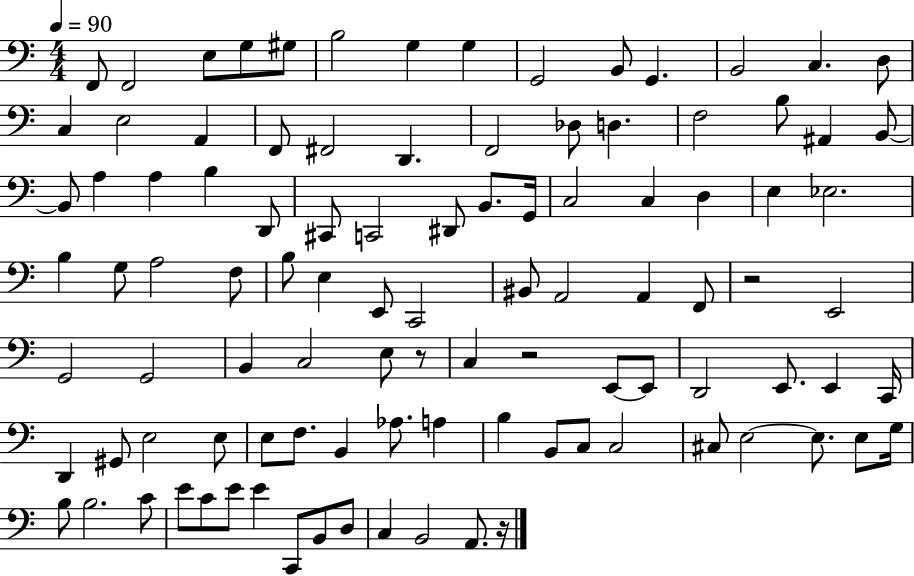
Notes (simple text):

F2/e F2/h E3/e G3/e G#3/e B3/h G3/q G3/q G2/h B2/e G2/q. B2/h C3/q. D3/e C3/q E3/h A2/q F2/e F#2/h D2/q. F2/h Db3/e D3/q. F3/h B3/e A#2/q B2/e B2/e A3/q A3/q B3/q D2/e C#2/e C2/h D#2/e B2/e. G2/s C3/h C3/q D3/q E3/q Eb3/h. B3/q G3/e A3/h F3/e B3/e E3/q E2/e C2/h B#2/e A2/h A2/q F2/e R/h E2/h G2/h G2/h B2/q C3/h E3/e R/e C3/q R/h E2/e E2/e D2/h E2/e. E2/q C2/s D2/q G#2/e E3/h E3/e E3/e F3/e. B2/q Ab3/e. A3/q B3/q B2/e C3/e C3/h C#3/e E3/h E3/e. E3/e G3/s B3/e B3/h. C4/e E4/e C4/e E4/e E4/q C2/e B2/e D3/e C3/q B2/h A2/e. R/s